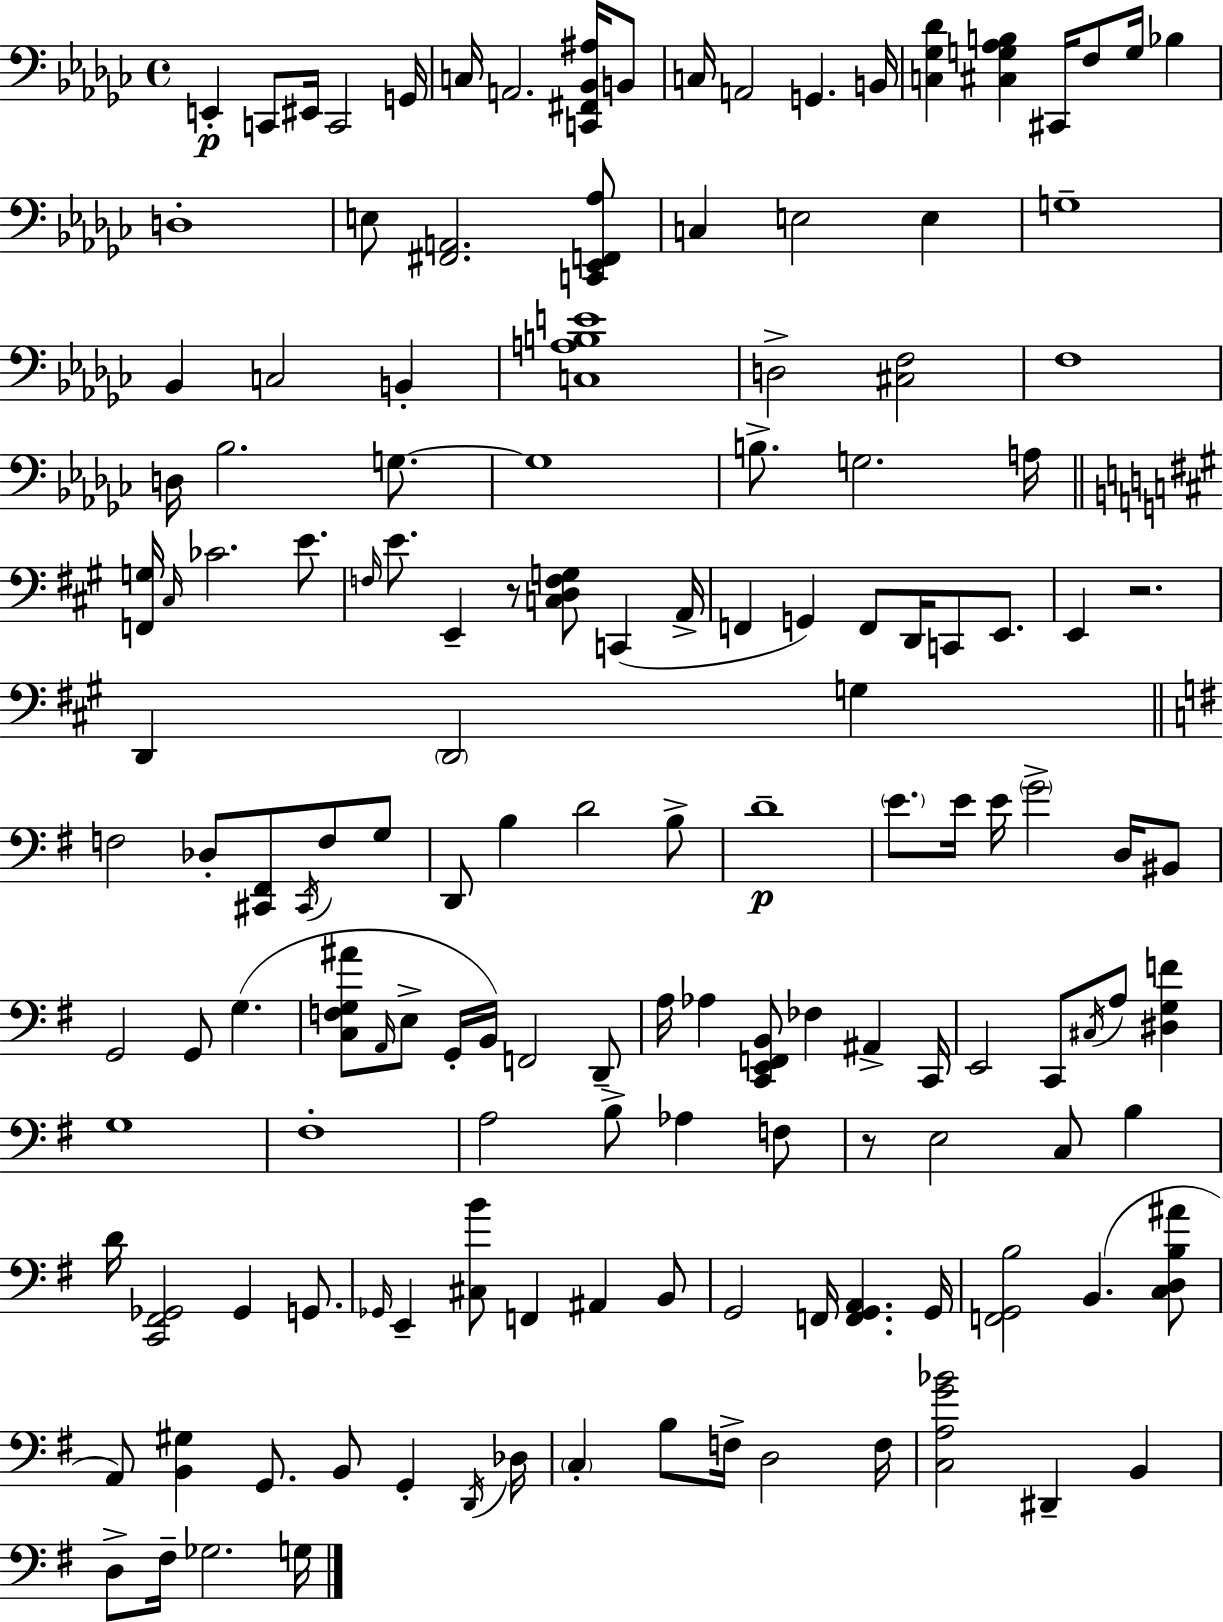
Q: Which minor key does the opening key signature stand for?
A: Eb minor